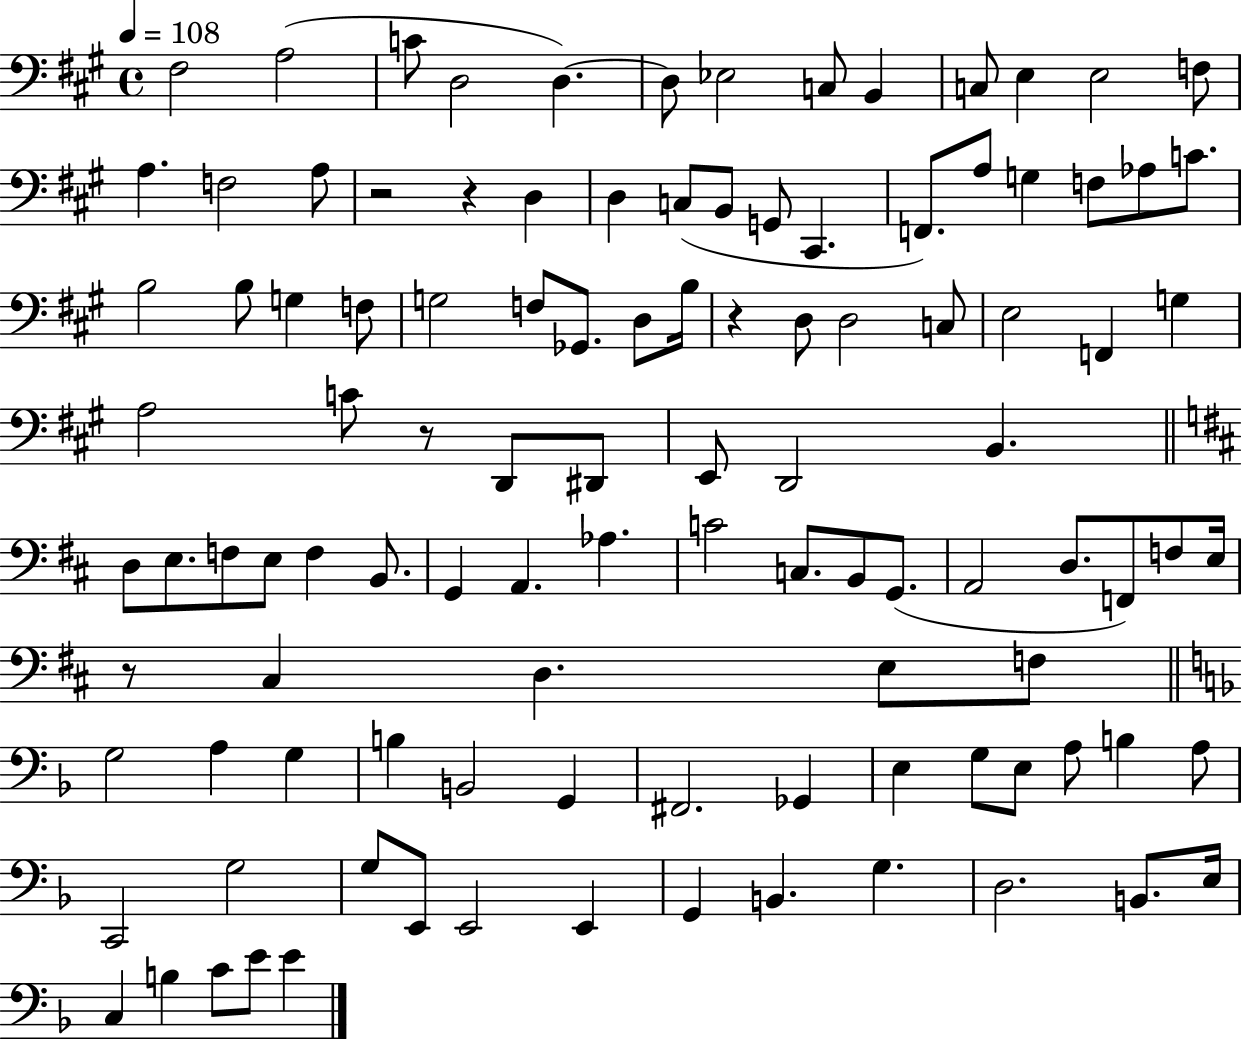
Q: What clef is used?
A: bass